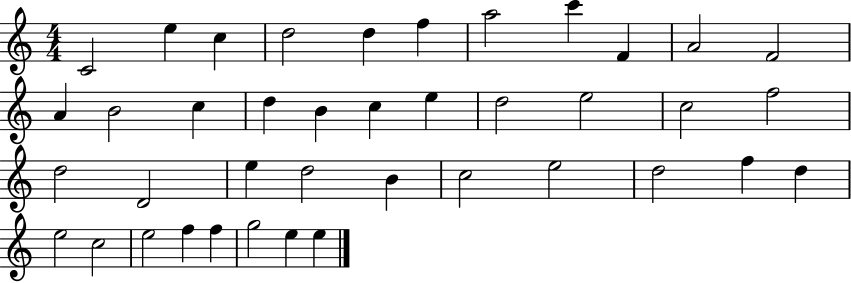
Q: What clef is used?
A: treble